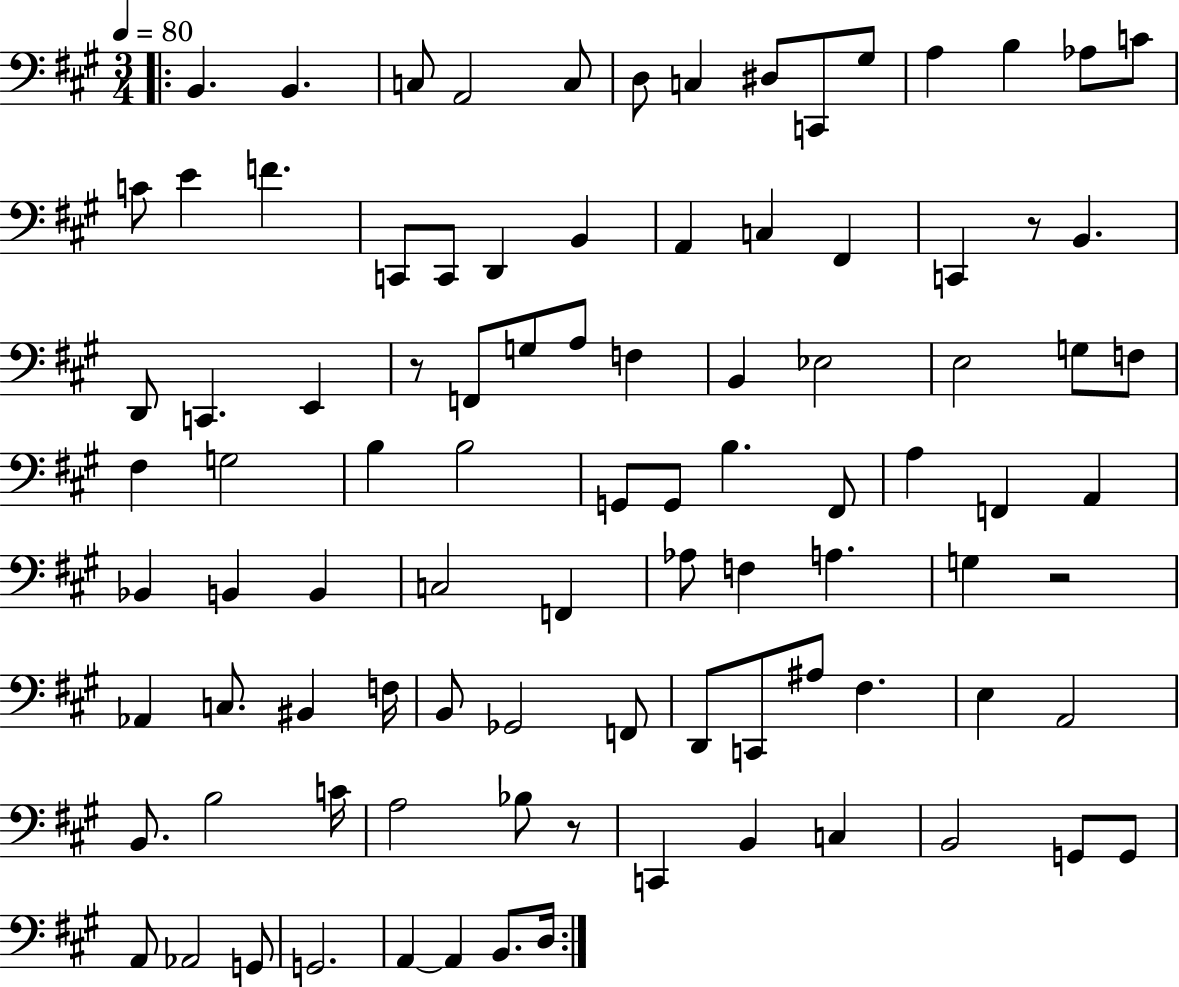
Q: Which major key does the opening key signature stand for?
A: A major